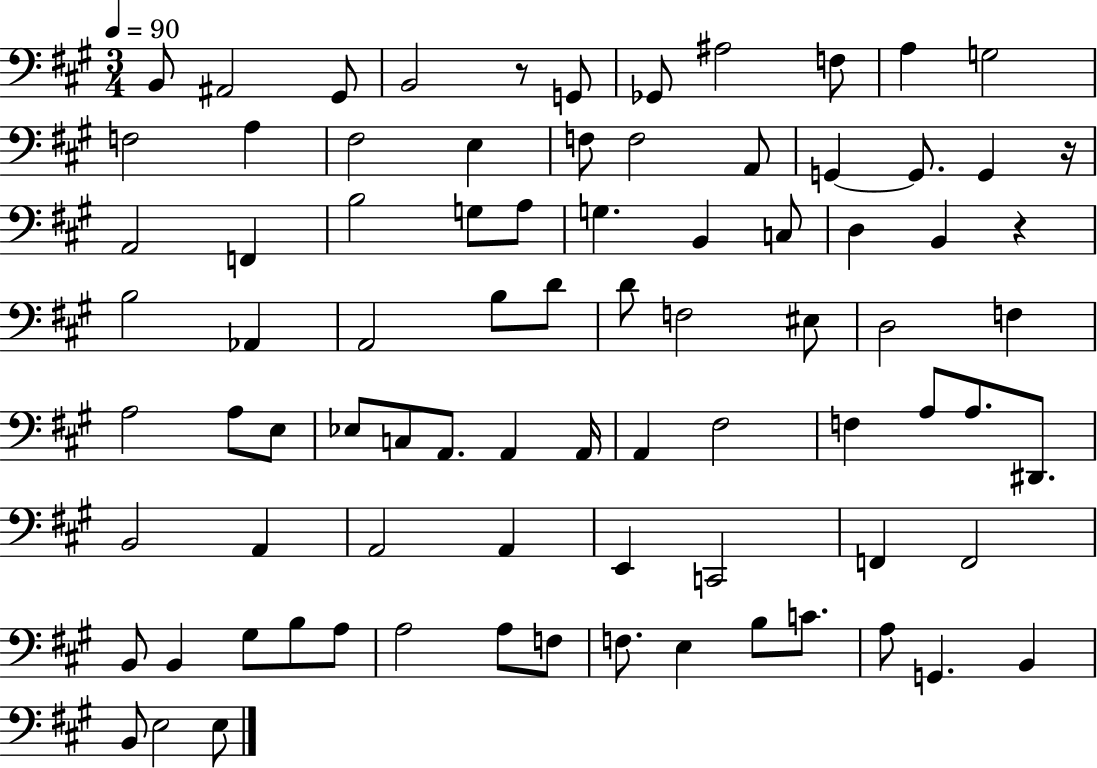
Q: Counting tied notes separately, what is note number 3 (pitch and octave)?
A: G#2